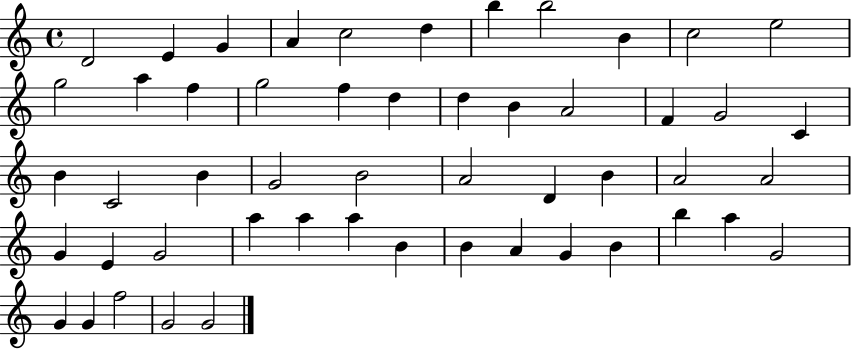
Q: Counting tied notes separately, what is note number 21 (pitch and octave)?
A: F4